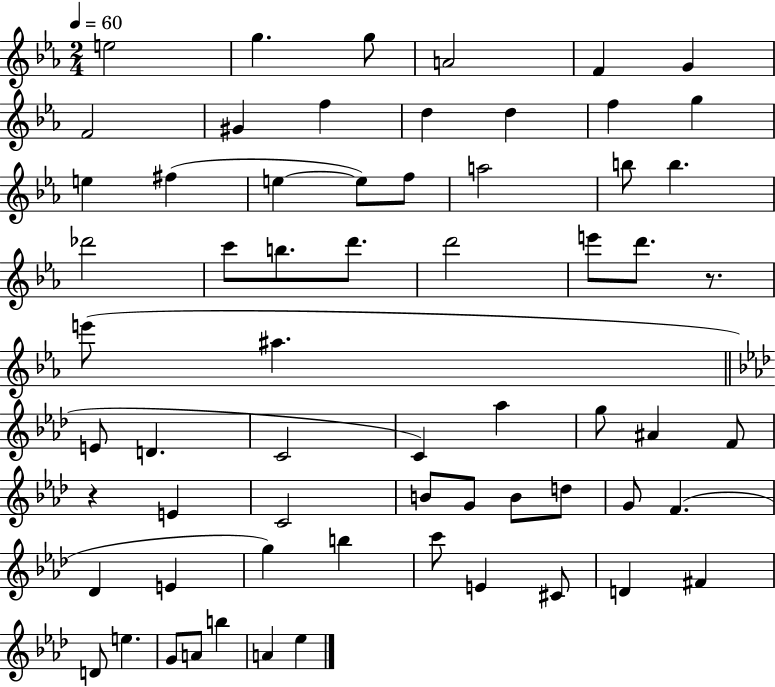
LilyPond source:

{
  \clef treble
  \numericTimeSignature
  \time 2/4
  \key ees \major
  \tempo 4 = 60
  e''2 | g''4. g''8 | a'2 | f'4 g'4 | \break f'2 | gis'4 f''4 | d''4 d''4 | f''4 g''4 | \break e''4 fis''4( | e''4~ e''8) f''8 | a''2 | b''8 b''4. | \break des'''2 | c'''8 b''8. d'''8. | d'''2 | e'''8 d'''8. r8. | \break e'''8( ais''4. | \bar "||" \break \key f \minor e'8 d'4. | c'2 | c'4) aes''4 | g''8 ais'4 f'8 | \break r4 e'4 | c'2 | b'8 g'8 b'8 d''8 | g'8 f'4.( | \break des'4 e'4 | g''4) b''4 | c'''8 e'4 cis'8 | d'4 fis'4 | \break d'8 e''4. | g'8 a'8 b''4 | a'4 ees''4 | \bar "|."
}